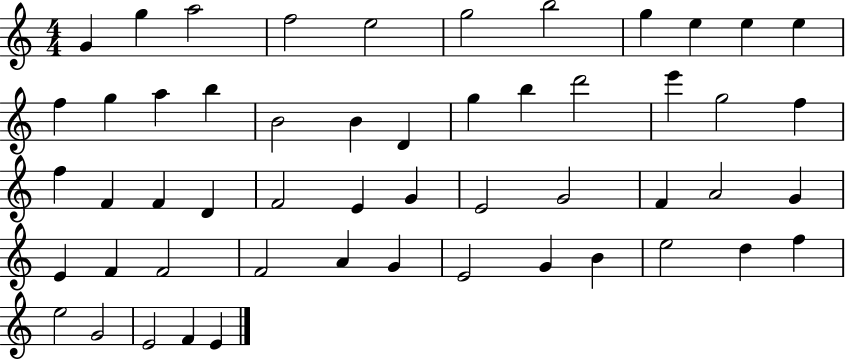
G4/q G5/q A5/h F5/h E5/h G5/h B5/h G5/q E5/q E5/q E5/q F5/q G5/q A5/q B5/q B4/h B4/q D4/q G5/q B5/q D6/h E6/q G5/h F5/q F5/q F4/q F4/q D4/q F4/h E4/q G4/q E4/h G4/h F4/q A4/h G4/q E4/q F4/q F4/h F4/h A4/q G4/q E4/h G4/q B4/q E5/h D5/q F5/q E5/h G4/h E4/h F4/q E4/q